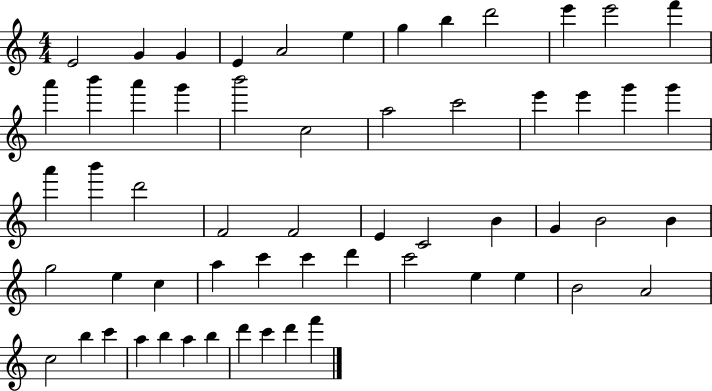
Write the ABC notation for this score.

X:1
T:
M:4/4
L:1/8
K:C
E4 G2 G2 | E2 A4 e2 | g2 b2 d'4 | e'2 e'4 f'2 |
a'2 b'2 a'2 g'2 | b'4 c4 | a4 c'4 | e'2 e'2 g'2 g'2 |
a'2 b'2 d'4 | F4 F4 | E2 C4 B2 | G2 B4 B2 |
g4 e2 c2 | a2 c'2 c'2 d'2 | c'4 e2 e2 | B4 A4 |
c4 b2 c'2 | a2 b2 a2 b2 | d'2 c'2 d'2 f'2 |]